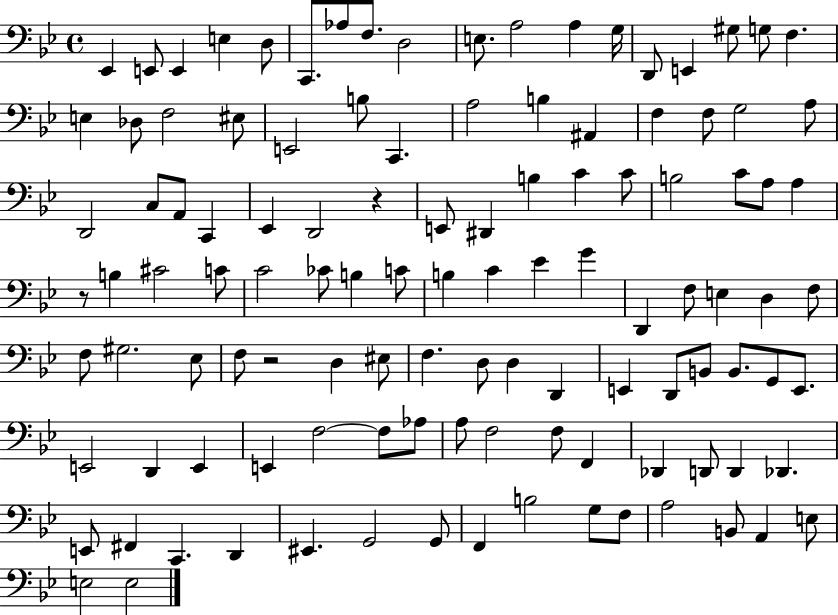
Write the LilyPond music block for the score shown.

{
  \clef bass
  \time 4/4
  \defaultTimeSignature
  \key bes \major
  ees,4 e,8 e,4 e4 d8 | c,8. aes8 f8. d2 | e8. a2 a4 g16 | d,8 e,4 gis8 g8 f4. | \break e4 des8 f2 eis8 | e,2 b8 c,4. | a2 b4 ais,4 | f4 f8 g2 a8 | \break d,2 c8 a,8 c,4 | ees,4 d,2 r4 | e,8 dis,4 b4 c'4 c'8 | b2 c'8 a8 a4 | \break r8 b4 cis'2 c'8 | c'2 ces'8 b4 c'8 | b4 c'4 ees'4 g'4 | d,4 f8 e4 d4 f8 | \break f8 gis2. ees8 | f8 r2 d4 eis8 | f4. d8 d4 d,4 | e,4 d,8 b,8 b,8. g,8 e,8. | \break e,2 d,4 e,4 | e,4 f2~ f8 aes8 | a8 f2 f8 f,4 | des,4 d,8 d,4 des,4. | \break e,8 fis,4 c,4. d,4 | eis,4. g,2 g,8 | f,4 b2 g8 f8 | a2 b,8 a,4 e8 | \break e2 e2 | \bar "|."
}